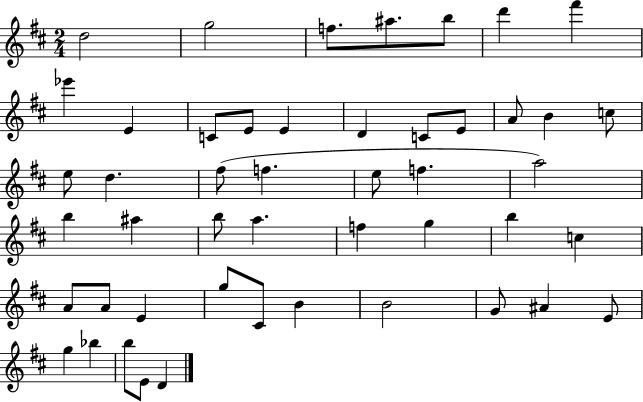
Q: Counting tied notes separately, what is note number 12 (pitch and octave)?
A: E4